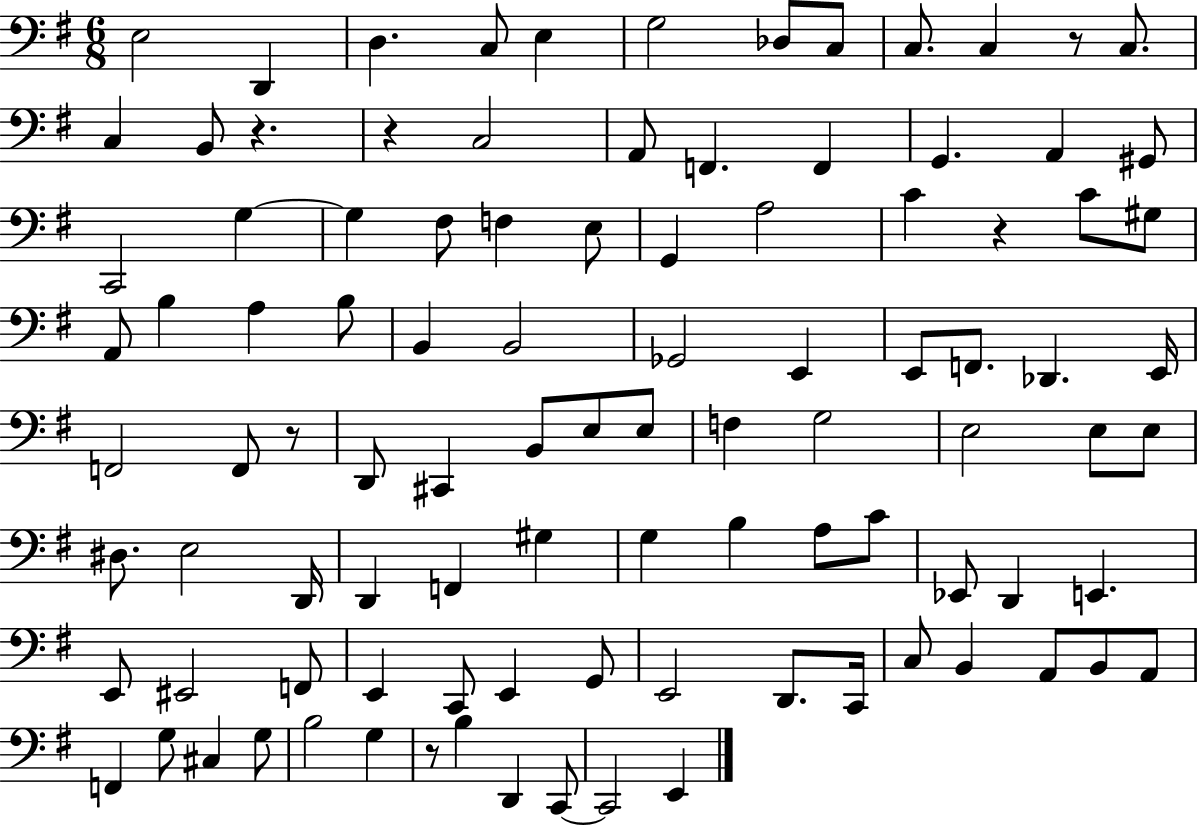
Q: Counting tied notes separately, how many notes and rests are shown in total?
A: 100